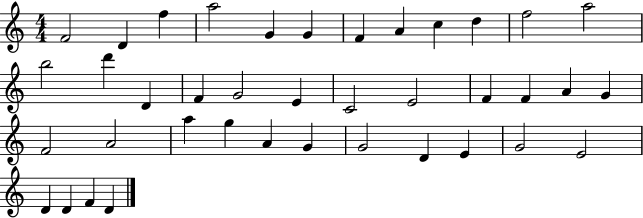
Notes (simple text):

F4/h D4/q F5/q A5/h G4/q G4/q F4/q A4/q C5/q D5/q F5/h A5/h B5/h D6/q D4/q F4/q G4/h E4/q C4/h E4/h F4/q F4/q A4/q G4/q F4/h A4/h A5/q G5/q A4/q G4/q G4/h D4/q E4/q G4/h E4/h D4/q D4/q F4/q D4/q